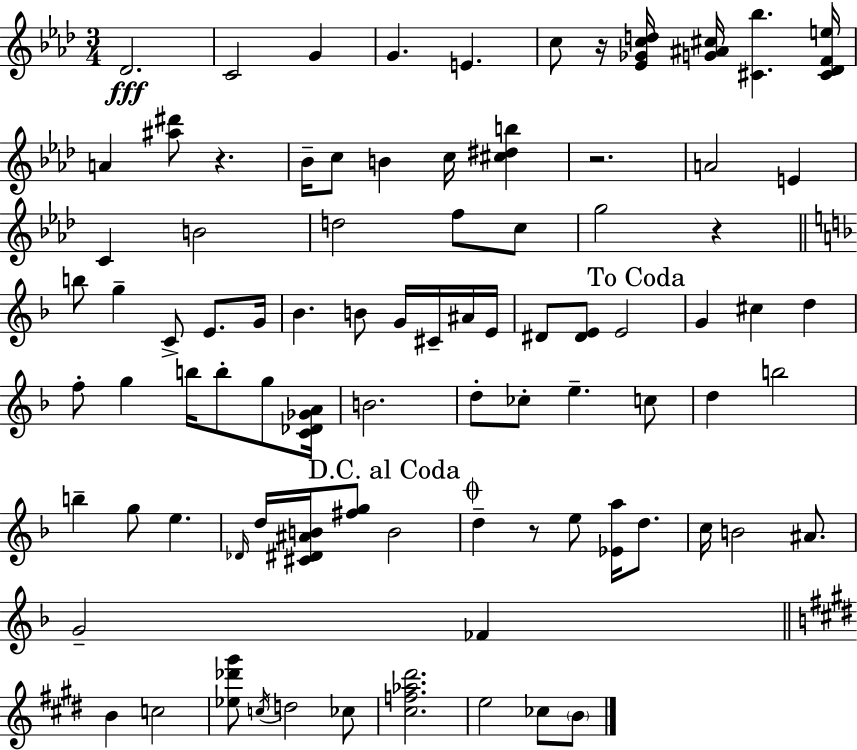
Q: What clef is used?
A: treble